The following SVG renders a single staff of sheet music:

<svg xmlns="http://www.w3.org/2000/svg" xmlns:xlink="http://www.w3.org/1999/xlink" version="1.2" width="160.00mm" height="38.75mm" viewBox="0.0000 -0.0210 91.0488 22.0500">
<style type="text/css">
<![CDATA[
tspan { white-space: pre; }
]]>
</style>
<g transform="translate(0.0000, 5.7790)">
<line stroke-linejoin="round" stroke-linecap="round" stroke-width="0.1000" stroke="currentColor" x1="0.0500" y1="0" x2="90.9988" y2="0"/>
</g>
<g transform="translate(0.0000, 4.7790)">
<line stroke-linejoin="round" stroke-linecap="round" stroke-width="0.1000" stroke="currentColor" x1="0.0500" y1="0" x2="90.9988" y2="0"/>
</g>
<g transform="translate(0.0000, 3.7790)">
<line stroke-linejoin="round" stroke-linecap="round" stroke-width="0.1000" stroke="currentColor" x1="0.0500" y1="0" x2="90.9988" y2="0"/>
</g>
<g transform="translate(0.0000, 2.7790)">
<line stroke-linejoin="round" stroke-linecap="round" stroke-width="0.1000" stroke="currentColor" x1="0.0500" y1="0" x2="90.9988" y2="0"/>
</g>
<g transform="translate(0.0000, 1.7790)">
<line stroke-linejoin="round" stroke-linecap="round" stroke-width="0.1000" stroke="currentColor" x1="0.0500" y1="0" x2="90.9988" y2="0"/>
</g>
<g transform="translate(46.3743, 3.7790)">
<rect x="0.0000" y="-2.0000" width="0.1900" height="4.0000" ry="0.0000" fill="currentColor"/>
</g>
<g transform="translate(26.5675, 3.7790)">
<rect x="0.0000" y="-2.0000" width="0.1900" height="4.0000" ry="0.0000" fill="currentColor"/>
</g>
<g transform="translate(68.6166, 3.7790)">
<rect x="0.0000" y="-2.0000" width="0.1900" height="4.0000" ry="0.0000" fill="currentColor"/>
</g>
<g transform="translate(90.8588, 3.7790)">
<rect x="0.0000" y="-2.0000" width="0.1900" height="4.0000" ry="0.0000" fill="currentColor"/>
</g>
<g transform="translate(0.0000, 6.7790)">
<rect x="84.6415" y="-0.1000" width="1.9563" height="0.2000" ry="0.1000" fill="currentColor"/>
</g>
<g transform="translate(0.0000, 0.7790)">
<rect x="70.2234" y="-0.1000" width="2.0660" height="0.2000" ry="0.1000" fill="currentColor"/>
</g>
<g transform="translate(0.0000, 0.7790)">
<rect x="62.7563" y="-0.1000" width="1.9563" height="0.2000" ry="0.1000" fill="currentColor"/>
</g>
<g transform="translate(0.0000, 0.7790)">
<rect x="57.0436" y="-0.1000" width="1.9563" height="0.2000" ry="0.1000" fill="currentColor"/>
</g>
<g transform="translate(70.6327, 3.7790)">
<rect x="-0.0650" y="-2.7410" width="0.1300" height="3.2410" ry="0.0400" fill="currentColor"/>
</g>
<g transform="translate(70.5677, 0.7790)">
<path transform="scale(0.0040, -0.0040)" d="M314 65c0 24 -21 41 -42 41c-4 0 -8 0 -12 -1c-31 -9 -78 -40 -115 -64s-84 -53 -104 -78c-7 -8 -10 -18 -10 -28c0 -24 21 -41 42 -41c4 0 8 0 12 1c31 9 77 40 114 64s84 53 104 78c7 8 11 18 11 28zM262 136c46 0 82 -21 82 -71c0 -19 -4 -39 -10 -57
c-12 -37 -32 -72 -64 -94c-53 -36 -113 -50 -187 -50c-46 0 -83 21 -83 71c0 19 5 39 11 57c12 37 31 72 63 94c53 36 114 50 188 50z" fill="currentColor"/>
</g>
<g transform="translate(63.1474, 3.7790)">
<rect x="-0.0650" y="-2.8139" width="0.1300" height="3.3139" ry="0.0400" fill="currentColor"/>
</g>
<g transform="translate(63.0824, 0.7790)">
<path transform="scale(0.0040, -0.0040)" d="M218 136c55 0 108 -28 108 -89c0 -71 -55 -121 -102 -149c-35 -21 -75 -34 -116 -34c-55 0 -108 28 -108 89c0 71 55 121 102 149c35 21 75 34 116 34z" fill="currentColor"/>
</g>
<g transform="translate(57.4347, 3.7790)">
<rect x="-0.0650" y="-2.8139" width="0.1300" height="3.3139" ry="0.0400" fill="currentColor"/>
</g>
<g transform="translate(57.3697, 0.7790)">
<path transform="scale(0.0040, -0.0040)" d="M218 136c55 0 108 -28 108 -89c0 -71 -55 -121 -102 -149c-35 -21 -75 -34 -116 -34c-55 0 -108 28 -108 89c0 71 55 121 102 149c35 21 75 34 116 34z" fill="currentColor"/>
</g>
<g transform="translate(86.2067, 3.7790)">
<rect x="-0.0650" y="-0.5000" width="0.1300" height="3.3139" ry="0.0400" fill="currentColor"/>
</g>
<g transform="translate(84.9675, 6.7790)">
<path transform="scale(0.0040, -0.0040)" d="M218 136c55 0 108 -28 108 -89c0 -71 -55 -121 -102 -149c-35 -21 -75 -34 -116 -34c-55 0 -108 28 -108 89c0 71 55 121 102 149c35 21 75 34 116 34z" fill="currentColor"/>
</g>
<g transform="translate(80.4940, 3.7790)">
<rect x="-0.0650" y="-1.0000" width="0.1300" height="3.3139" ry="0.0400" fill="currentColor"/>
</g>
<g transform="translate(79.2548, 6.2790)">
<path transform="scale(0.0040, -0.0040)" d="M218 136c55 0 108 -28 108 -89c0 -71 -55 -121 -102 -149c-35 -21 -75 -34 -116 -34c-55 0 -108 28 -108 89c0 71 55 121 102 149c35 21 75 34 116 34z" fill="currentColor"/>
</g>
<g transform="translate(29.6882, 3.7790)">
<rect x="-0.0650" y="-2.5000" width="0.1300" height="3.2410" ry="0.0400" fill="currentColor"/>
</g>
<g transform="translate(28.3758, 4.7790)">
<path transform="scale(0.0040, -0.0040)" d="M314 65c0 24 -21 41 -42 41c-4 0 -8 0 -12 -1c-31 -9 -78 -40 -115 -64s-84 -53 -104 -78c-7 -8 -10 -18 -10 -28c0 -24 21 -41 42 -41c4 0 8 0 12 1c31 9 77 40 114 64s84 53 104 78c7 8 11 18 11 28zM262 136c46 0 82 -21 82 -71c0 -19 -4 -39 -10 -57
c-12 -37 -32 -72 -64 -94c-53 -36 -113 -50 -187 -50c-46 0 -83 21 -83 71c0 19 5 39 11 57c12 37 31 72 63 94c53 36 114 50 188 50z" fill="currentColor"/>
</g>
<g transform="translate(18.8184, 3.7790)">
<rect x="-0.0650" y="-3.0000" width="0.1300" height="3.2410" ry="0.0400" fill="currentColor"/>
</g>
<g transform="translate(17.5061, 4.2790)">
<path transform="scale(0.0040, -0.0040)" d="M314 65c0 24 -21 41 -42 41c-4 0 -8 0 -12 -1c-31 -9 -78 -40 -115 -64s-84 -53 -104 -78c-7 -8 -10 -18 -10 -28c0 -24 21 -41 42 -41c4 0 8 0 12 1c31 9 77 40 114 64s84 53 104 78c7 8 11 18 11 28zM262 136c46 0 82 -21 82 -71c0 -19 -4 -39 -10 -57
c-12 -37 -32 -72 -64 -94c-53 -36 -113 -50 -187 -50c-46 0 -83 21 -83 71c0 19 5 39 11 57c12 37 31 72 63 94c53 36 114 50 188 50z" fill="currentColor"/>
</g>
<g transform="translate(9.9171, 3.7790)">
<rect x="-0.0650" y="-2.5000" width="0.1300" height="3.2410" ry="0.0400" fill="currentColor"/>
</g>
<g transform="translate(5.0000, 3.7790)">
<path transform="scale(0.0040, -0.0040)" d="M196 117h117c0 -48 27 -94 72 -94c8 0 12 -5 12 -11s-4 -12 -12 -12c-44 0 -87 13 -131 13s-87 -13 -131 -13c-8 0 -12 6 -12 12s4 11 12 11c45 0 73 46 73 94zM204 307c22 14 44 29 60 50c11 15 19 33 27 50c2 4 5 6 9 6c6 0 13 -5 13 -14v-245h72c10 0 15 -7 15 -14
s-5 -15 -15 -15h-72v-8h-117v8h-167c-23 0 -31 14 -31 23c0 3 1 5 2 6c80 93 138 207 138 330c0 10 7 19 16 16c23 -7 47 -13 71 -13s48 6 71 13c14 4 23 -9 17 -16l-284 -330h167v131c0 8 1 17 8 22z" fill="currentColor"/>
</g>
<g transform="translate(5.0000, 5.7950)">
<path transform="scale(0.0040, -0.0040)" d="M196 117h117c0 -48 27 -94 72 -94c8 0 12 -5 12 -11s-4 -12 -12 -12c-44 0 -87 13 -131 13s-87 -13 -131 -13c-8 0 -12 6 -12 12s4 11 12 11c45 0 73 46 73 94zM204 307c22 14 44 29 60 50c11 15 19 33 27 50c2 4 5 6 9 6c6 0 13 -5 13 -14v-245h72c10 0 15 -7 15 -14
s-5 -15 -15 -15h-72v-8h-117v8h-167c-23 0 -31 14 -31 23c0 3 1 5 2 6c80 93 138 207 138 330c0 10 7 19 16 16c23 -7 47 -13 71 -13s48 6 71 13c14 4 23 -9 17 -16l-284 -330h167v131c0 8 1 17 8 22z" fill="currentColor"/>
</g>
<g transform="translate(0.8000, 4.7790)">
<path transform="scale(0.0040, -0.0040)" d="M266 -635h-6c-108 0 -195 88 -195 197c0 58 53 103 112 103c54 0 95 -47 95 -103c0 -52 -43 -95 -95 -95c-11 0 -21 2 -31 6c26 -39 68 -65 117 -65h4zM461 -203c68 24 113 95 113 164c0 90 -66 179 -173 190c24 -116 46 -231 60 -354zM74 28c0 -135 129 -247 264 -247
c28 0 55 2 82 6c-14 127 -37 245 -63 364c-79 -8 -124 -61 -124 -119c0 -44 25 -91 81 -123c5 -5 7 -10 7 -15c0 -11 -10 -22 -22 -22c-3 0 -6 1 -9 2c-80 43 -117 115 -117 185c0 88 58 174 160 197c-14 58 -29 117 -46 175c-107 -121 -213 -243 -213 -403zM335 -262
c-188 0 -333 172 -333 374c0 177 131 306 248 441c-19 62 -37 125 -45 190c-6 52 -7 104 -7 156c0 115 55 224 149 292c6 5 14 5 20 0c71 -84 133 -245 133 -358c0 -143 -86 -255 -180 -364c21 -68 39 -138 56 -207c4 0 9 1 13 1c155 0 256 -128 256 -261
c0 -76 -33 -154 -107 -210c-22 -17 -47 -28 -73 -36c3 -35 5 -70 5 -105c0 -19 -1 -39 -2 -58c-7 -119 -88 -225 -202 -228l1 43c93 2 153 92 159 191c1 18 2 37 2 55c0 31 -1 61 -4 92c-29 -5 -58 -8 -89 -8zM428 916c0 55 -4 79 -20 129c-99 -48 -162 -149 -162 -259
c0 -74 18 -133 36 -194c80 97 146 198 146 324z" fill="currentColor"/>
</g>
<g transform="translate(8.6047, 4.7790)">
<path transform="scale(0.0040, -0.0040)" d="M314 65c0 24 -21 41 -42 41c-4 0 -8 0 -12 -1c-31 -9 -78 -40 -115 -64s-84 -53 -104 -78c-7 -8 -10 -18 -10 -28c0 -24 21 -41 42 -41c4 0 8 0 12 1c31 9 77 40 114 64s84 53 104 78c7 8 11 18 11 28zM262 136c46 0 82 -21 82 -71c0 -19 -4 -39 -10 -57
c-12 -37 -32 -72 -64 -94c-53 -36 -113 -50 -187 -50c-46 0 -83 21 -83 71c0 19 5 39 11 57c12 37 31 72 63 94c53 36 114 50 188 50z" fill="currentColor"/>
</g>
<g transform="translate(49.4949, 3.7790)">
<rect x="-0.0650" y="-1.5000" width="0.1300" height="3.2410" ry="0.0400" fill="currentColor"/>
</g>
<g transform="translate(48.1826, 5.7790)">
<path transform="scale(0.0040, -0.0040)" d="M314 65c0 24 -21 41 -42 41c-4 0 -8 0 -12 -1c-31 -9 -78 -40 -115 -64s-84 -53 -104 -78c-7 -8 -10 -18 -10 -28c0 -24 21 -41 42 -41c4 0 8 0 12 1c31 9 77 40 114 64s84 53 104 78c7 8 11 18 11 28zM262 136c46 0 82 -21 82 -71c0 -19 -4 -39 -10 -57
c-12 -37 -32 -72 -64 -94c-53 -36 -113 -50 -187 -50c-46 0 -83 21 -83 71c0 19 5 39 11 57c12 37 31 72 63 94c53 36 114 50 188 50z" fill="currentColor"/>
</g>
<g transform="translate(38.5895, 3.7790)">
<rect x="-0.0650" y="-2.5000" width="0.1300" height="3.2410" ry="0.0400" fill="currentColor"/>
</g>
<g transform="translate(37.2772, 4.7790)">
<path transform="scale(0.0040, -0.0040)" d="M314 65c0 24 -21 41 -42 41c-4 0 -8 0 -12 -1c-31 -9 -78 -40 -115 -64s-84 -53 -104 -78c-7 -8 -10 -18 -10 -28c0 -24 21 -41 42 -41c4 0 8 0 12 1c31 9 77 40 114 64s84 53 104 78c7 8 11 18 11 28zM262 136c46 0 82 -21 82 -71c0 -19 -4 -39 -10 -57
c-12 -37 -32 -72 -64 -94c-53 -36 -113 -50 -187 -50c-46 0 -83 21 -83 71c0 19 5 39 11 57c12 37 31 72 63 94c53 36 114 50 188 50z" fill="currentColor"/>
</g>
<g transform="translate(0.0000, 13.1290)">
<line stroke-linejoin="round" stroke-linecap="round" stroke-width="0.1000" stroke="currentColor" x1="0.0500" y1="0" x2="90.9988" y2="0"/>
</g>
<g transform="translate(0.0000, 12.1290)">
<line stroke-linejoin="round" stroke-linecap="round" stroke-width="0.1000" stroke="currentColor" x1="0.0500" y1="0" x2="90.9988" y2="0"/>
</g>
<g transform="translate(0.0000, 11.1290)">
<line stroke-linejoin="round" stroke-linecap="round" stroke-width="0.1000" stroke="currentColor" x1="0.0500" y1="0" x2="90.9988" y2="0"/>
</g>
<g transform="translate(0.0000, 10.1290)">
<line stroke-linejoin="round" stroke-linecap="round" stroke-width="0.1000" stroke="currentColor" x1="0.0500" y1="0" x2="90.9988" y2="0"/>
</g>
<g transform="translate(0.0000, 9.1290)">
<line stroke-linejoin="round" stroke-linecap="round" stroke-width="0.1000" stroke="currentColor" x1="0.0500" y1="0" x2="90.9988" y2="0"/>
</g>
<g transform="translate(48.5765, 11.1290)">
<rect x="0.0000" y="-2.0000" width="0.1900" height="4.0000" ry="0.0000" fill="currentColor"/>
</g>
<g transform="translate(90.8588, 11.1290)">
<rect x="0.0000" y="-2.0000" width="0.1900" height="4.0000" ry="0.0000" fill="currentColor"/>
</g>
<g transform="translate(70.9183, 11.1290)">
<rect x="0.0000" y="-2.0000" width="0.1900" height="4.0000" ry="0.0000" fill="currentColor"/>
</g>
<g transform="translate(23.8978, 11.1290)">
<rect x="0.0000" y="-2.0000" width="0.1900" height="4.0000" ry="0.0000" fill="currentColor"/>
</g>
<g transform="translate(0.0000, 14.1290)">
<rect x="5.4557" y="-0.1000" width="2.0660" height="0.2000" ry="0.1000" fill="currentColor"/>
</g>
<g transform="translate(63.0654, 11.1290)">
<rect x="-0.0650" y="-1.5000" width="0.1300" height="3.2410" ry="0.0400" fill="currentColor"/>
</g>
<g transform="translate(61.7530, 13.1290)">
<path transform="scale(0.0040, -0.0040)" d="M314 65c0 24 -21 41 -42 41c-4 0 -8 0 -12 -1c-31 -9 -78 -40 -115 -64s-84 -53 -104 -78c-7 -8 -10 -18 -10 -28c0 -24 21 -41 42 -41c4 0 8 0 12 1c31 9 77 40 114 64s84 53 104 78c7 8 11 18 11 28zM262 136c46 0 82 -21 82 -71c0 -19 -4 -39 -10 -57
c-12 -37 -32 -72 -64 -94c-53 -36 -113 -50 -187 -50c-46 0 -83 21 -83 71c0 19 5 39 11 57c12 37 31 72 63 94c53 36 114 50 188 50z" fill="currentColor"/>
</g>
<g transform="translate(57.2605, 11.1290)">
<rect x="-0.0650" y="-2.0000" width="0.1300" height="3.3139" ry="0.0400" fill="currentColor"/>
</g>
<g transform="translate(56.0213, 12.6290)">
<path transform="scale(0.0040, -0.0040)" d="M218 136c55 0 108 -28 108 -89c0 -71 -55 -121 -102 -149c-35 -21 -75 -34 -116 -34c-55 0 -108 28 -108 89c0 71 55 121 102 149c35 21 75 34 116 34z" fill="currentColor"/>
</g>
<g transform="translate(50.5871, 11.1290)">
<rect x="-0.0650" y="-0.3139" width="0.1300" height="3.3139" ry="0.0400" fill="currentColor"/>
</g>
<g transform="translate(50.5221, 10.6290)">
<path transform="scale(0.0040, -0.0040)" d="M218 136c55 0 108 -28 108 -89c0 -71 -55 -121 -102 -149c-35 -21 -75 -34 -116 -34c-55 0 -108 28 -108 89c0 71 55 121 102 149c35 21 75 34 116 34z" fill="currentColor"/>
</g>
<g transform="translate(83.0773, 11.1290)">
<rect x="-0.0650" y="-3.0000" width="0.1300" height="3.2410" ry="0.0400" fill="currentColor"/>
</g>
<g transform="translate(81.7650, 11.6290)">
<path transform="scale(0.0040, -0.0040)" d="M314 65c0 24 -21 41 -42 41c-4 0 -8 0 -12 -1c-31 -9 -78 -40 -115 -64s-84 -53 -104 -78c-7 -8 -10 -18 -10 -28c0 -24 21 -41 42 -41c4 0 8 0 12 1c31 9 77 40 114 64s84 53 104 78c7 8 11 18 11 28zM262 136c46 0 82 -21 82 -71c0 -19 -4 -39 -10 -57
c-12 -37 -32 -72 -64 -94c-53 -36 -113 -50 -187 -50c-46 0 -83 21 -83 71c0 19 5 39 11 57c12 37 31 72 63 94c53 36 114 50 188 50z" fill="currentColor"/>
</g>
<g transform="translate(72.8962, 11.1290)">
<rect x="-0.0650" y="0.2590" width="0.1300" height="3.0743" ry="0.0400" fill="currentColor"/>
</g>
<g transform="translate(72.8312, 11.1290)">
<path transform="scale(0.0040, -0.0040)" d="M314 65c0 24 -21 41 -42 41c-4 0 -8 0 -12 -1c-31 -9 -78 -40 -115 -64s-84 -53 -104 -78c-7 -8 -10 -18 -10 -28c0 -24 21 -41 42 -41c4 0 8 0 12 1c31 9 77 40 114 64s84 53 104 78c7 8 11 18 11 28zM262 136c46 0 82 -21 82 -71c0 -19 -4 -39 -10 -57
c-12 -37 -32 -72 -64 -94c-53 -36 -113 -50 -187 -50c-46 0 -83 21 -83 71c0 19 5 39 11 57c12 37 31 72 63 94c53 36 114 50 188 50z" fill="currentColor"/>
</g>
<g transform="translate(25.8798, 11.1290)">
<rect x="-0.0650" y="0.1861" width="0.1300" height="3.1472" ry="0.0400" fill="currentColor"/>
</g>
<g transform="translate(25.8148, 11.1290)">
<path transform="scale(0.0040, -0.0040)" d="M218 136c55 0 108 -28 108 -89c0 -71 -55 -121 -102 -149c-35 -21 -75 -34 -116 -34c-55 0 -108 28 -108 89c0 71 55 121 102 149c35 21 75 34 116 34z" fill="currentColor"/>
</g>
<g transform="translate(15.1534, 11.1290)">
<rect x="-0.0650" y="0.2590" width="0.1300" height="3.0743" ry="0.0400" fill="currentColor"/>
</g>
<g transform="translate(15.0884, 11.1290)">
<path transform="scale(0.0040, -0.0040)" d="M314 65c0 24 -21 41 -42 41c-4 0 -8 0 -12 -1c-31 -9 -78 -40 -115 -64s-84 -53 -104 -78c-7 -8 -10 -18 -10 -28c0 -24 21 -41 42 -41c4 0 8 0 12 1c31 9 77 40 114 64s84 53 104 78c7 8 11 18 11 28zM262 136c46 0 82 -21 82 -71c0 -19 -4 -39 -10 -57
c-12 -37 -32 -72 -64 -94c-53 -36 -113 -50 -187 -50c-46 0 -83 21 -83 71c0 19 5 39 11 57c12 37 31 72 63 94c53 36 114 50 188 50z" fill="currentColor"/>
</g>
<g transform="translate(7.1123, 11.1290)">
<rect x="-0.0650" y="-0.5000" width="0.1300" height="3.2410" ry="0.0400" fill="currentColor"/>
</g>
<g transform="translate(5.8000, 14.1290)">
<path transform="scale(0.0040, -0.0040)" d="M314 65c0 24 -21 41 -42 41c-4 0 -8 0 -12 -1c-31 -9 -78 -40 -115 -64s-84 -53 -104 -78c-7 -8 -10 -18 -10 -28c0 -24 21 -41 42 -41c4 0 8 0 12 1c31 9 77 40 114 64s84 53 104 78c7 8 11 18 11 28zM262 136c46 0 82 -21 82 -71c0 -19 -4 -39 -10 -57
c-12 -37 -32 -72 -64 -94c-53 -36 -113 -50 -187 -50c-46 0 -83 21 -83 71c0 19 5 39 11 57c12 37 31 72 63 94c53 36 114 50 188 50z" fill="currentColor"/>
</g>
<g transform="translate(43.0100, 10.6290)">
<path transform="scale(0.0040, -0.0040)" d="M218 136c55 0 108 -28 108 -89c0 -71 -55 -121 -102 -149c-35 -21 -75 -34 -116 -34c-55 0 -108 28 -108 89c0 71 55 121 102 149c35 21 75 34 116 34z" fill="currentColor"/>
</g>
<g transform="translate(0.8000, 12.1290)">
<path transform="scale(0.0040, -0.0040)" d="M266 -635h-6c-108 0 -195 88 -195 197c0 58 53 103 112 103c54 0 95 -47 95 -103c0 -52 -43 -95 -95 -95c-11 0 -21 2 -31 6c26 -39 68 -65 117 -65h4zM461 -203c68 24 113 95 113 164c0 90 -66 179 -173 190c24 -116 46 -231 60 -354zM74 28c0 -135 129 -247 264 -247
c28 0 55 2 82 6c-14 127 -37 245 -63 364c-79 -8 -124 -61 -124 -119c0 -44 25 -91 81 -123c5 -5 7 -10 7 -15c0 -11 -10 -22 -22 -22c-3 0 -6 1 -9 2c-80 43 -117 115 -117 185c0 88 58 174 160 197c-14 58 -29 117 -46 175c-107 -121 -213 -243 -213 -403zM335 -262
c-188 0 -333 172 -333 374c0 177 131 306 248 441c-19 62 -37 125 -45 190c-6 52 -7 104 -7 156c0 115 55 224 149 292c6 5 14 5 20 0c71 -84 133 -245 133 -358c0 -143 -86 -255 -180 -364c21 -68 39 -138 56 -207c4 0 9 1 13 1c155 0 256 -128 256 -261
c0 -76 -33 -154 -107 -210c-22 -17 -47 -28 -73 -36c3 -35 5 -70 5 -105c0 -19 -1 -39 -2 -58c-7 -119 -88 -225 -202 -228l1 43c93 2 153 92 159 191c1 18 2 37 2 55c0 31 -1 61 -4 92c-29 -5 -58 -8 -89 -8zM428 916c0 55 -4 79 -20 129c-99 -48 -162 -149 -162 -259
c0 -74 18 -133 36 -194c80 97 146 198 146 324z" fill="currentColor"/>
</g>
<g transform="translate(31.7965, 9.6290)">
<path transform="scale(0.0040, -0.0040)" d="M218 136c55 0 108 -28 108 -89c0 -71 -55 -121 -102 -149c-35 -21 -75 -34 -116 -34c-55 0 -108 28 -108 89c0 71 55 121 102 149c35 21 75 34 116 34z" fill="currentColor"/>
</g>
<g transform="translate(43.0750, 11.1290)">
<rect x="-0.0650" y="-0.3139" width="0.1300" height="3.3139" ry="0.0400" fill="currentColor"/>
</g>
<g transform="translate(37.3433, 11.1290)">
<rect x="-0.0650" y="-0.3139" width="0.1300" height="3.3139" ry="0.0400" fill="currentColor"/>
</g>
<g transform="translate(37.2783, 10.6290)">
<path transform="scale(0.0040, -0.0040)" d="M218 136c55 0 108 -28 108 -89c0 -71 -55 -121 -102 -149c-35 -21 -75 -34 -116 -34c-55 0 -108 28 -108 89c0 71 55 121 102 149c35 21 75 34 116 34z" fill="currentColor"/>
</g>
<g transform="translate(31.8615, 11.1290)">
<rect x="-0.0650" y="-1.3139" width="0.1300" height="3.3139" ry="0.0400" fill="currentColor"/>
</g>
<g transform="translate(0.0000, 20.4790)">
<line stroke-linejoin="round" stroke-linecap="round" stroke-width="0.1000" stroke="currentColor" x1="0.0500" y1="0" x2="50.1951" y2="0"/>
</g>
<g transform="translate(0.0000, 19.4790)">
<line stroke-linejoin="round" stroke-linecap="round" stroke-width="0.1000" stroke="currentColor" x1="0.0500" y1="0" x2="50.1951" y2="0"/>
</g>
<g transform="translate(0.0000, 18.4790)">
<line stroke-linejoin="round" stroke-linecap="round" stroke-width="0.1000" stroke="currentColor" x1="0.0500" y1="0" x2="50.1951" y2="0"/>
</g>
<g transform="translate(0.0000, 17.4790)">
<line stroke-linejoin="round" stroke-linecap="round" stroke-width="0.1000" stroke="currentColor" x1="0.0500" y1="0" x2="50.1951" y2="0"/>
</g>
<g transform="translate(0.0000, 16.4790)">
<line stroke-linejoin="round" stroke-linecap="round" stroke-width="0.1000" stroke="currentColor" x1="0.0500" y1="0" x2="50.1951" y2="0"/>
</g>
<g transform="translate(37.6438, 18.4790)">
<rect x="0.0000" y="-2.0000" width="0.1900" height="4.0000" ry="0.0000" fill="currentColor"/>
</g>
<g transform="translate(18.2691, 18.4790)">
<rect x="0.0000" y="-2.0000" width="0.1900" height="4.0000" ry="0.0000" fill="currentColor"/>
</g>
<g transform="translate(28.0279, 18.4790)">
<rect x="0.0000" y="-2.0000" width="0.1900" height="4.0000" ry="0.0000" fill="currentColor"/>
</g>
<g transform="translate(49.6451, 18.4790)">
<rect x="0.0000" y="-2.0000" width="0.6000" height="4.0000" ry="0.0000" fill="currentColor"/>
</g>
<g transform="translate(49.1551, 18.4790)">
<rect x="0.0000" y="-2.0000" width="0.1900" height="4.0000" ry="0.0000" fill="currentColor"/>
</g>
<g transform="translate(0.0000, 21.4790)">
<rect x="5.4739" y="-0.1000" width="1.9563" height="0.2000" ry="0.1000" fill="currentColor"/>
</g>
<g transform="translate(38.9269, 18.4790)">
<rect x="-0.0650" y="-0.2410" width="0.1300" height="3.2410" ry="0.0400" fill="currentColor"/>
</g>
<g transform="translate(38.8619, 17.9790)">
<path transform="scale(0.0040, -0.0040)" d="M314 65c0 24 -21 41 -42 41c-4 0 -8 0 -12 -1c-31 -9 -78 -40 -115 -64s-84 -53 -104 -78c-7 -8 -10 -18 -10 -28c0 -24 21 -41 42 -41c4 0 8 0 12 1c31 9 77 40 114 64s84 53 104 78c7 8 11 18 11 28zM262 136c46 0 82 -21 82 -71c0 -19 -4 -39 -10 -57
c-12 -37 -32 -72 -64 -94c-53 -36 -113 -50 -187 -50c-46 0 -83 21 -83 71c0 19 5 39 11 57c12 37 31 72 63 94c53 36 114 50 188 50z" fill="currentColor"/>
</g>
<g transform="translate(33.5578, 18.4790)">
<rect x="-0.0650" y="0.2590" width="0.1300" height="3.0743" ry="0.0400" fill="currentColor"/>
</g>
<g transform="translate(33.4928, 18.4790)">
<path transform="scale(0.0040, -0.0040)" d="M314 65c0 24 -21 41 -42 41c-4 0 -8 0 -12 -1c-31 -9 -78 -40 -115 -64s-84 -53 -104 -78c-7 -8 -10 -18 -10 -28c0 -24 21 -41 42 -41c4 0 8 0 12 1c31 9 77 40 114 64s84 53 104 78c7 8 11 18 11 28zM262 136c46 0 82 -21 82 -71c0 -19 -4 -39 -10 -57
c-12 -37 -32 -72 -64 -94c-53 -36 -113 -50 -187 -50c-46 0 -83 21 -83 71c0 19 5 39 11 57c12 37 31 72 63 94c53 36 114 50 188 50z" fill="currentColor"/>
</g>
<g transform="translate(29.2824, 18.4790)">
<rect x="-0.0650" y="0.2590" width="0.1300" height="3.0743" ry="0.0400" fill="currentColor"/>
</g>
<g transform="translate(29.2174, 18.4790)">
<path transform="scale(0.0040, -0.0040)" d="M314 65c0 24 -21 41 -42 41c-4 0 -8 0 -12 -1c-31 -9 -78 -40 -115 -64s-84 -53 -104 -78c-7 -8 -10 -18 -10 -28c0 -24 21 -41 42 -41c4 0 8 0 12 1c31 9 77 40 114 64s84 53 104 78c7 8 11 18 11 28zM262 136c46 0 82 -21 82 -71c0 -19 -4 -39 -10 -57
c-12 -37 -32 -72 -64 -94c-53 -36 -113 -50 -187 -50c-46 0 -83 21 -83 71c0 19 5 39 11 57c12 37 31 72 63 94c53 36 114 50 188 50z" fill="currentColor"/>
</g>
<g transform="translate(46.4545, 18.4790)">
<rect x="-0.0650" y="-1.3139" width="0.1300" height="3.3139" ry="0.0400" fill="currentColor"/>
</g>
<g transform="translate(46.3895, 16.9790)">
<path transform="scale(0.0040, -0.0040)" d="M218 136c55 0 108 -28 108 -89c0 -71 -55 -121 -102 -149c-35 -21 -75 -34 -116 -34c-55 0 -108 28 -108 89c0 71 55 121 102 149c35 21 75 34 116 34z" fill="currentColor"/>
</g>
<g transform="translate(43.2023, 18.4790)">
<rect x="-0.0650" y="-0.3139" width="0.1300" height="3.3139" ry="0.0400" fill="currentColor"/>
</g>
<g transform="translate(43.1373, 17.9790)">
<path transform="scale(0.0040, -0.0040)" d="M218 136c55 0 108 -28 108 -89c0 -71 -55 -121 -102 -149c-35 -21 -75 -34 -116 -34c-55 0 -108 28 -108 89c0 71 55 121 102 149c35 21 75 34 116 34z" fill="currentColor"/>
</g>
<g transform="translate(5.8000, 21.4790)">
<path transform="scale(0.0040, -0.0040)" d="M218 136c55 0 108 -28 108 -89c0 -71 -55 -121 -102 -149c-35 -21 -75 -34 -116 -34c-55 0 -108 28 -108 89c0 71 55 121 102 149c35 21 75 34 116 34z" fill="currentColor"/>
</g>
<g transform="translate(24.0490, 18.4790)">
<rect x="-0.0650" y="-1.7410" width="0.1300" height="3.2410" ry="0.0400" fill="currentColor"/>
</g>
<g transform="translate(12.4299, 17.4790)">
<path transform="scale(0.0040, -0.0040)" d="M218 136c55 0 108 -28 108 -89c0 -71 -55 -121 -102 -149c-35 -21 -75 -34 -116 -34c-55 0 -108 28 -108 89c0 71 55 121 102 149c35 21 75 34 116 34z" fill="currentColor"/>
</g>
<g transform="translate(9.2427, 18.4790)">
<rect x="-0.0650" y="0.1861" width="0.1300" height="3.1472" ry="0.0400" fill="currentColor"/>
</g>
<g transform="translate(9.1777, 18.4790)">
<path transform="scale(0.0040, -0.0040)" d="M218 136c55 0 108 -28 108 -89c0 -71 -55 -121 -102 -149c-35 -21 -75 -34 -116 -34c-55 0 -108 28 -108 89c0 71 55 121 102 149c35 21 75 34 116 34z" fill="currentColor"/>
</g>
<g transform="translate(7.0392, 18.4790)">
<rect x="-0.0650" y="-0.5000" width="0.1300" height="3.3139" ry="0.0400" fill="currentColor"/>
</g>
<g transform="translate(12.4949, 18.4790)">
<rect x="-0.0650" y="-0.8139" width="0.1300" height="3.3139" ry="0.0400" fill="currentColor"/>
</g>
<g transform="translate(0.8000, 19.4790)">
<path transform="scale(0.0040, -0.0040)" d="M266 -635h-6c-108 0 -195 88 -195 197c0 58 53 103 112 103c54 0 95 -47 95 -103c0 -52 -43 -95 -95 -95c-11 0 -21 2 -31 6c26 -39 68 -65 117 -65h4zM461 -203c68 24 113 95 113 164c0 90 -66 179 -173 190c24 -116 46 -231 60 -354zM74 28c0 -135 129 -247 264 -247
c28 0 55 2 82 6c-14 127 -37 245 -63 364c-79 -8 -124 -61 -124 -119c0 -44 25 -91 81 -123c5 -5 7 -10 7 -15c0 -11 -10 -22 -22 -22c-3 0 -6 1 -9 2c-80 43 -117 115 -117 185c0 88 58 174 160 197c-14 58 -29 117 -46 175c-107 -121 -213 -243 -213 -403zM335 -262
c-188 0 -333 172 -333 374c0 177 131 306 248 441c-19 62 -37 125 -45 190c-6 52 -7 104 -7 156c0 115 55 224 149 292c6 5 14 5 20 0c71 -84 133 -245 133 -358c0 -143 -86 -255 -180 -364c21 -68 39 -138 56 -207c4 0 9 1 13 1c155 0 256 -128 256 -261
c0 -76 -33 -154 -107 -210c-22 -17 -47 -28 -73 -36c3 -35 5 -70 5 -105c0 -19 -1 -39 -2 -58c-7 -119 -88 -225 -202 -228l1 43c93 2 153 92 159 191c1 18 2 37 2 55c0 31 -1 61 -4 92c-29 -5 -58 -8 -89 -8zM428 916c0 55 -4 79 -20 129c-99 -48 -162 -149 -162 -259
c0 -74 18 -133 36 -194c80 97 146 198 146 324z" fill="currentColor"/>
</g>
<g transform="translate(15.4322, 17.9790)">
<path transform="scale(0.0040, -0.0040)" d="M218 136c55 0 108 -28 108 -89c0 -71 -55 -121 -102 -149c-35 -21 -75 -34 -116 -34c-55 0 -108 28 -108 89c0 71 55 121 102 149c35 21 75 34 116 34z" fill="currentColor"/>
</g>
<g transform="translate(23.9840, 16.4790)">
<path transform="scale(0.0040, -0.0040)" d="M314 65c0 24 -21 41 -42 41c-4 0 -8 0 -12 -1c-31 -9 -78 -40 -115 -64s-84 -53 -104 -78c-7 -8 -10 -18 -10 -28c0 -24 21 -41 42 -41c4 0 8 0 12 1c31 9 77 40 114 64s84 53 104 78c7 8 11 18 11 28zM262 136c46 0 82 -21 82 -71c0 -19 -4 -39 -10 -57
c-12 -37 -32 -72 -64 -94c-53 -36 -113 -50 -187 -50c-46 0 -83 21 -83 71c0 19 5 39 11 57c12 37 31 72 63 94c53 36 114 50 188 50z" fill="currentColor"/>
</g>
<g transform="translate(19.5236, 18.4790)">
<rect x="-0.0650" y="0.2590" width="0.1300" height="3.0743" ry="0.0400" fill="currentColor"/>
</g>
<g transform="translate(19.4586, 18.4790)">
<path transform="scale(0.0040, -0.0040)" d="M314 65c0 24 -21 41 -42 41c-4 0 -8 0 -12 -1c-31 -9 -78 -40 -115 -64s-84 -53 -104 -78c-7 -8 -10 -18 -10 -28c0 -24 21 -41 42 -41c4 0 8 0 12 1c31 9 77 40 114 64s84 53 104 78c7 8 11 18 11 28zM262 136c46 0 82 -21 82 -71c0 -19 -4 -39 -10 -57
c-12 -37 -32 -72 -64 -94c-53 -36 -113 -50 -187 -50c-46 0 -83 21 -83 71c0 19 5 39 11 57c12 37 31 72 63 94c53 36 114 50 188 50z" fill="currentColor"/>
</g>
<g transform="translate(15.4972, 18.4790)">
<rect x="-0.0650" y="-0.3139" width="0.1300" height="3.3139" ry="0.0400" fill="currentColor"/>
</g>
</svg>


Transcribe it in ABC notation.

X:1
T:
M:4/4
L:1/8
K:C
G4 A4 | G4 G4 | E4 a2 a2 | a4 D2 C2 |
C4 B4 | B2 e2 c2 c2 | c2 F2 E4 | B4 A4 |
C2 B2 d2 c2 | B4 f4 | B4 B4 | c4 c2 e2 |]